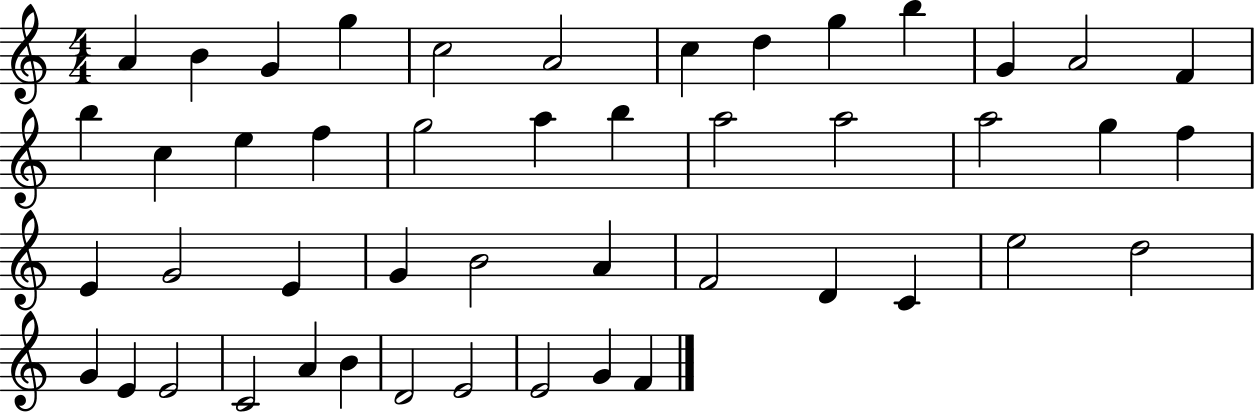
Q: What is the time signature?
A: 4/4